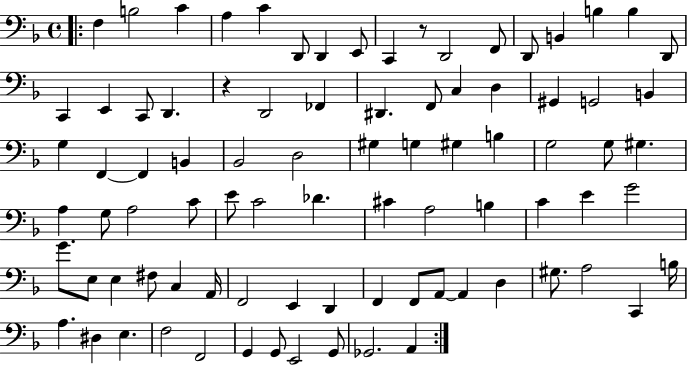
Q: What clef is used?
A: bass